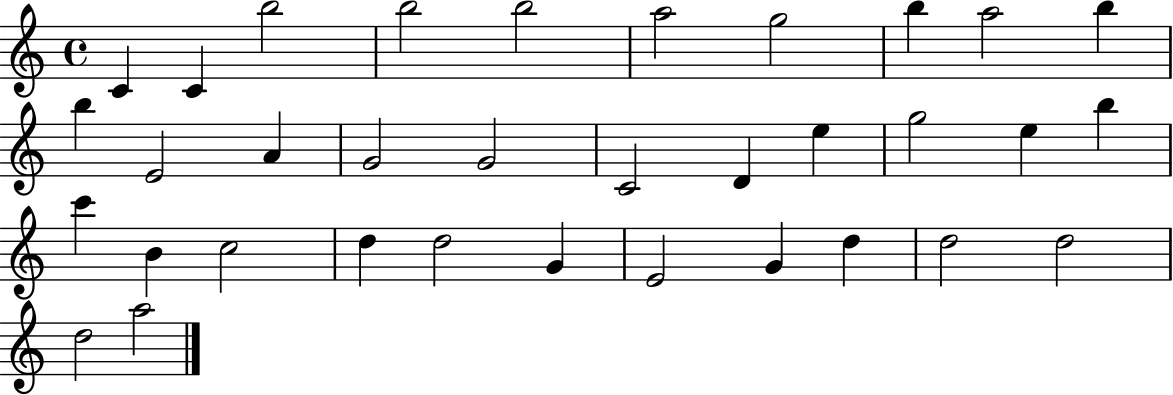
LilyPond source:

{
  \clef treble
  \time 4/4
  \defaultTimeSignature
  \key c \major
  c'4 c'4 b''2 | b''2 b''2 | a''2 g''2 | b''4 a''2 b''4 | \break b''4 e'2 a'4 | g'2 g'2 | c'2 d'4 e''4 | g''2 e''4 b''4 | \break c'''4 b'4 c''2 | d''4 d''2 g'4 | e'2 g'4 d''4 | d''2 d''2 | \break d''2 a''2 | \bar "|."
}